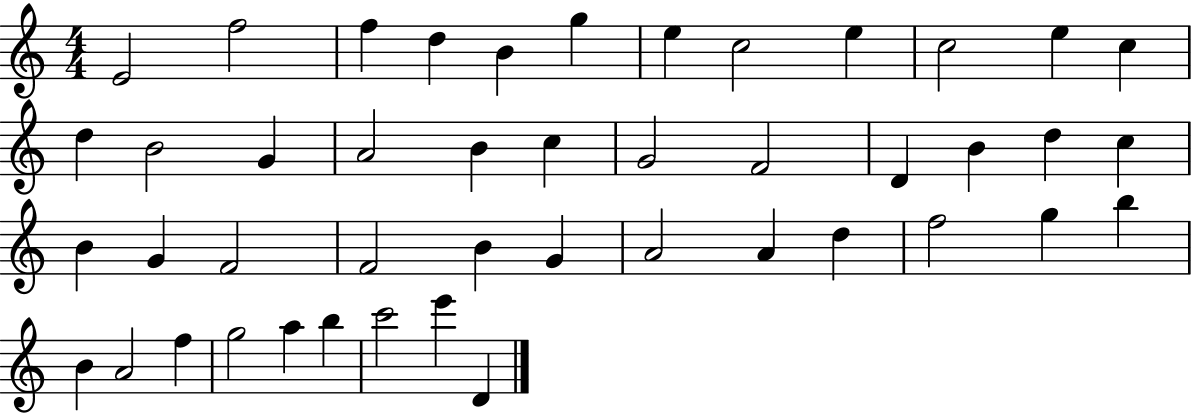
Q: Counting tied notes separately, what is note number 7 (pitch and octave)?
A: E5